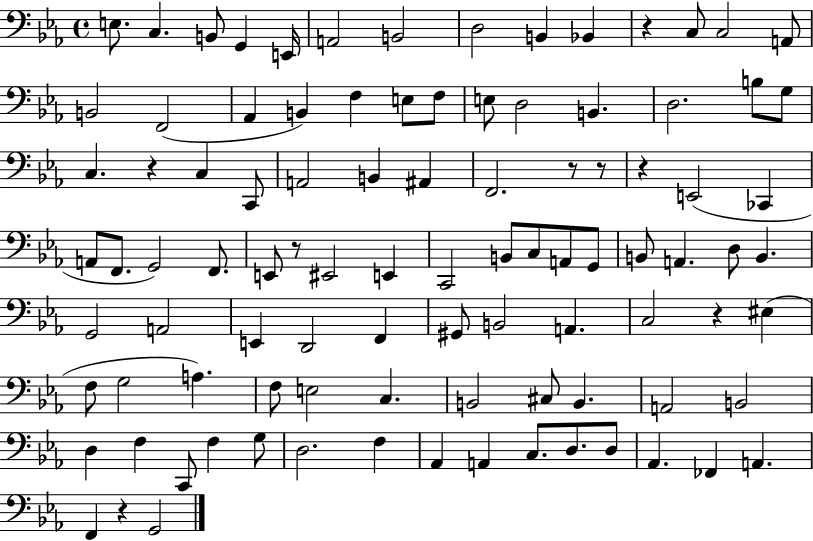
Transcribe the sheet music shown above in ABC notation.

X:1
T:
M:C
L:1/8
K:Eb clef=bass
=E,3/2 C,3 =B,, G,,2 =E,,/2 | =A,,4 =B,,4 | D,4 =B,,2 _B,,2 | z2 C, C,4 =A,, |
=B,,4 (F,,4 | A,,2 =B,,2) F,2 =E, F, | =E, D,4 =B,,3 | D,6 =B, G, |
C,3 z2 C,2 C,, | =A,,4 =B,,2 ^A,,2 | F,,6 z z | z2 (=E,,4 _C,,2 |
=A,, F,,3/2 G,,4) F,,3/2 | =E,, z ^E,,4 =E,,2 | C,,4 =B,, C, =A,, G,, | =B,, =A,,3 D, =B,,3 |
G,,4 =A,,4 | =E,,2 D,,4 F,,2 | ^G,, =B,,4 =A,,3 | C,4 z2 (^E,2 |
F, G,4 =A,3) | F, =E,4 C,3 | =B,,4 ^C, =B,,3 | =A,,4 =B,,4 |
D,2 F,2 C,, F,2 G, | D,6 F,2 | A,,2 =A,,2 C,3/2 D,3/2 D, | A,,3 _F,,2 =A,,3 |
F,,2 z2 G,,4 |]